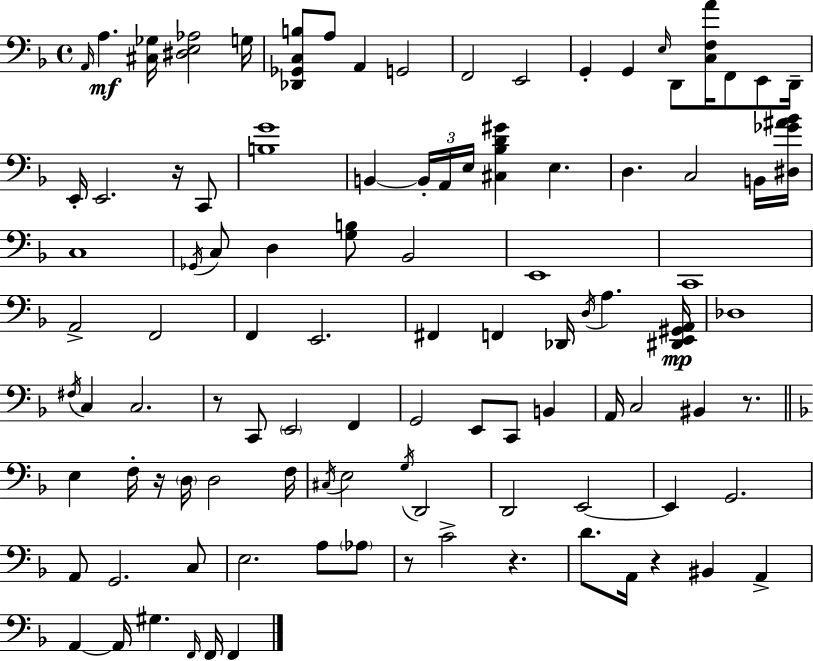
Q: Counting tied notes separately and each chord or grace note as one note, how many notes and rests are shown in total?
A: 102